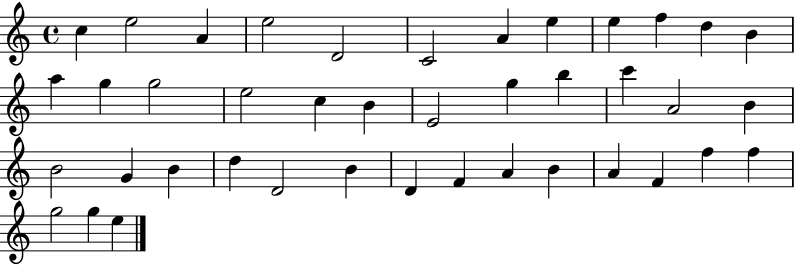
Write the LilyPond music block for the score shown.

{
  \clef treble
  \time 4/4
  \defaultTimeSignature
  \key c \major
  c''4 e''2 a'4 | e''2 d'2 | c'2 a'4 e''4 | e''4 f''4 d''4 b'4 | \break a''4 g''4 g''2 | e''2 c''4 b'4 | e'2 g''4 b''4 | c'''4 a'2 b'4 | \break b'2 g'4 b'4 | d''4 d'2 b'4 | d'4 f'4 a'4 b'4 | a'4 f'4 f''4 f''4 | \break g''2 g''4 e''4 | \bar "|."
}